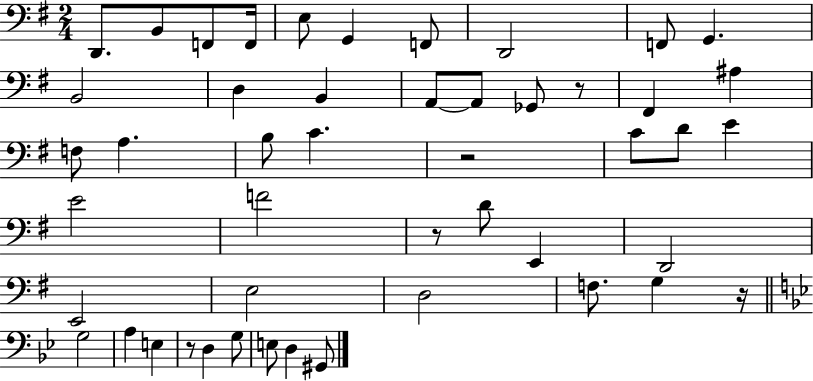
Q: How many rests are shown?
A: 5